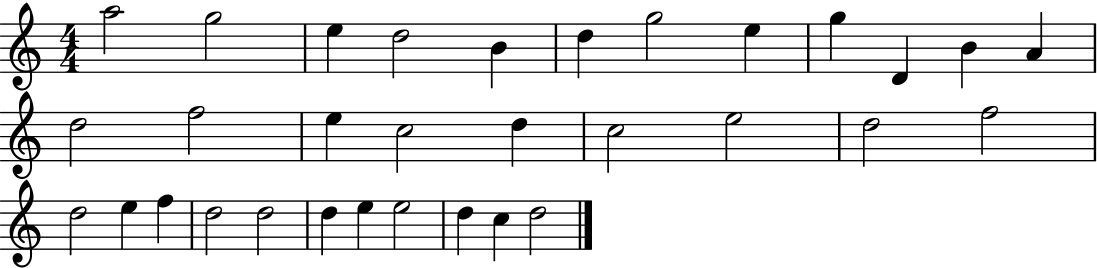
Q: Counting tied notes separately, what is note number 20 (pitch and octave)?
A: D5